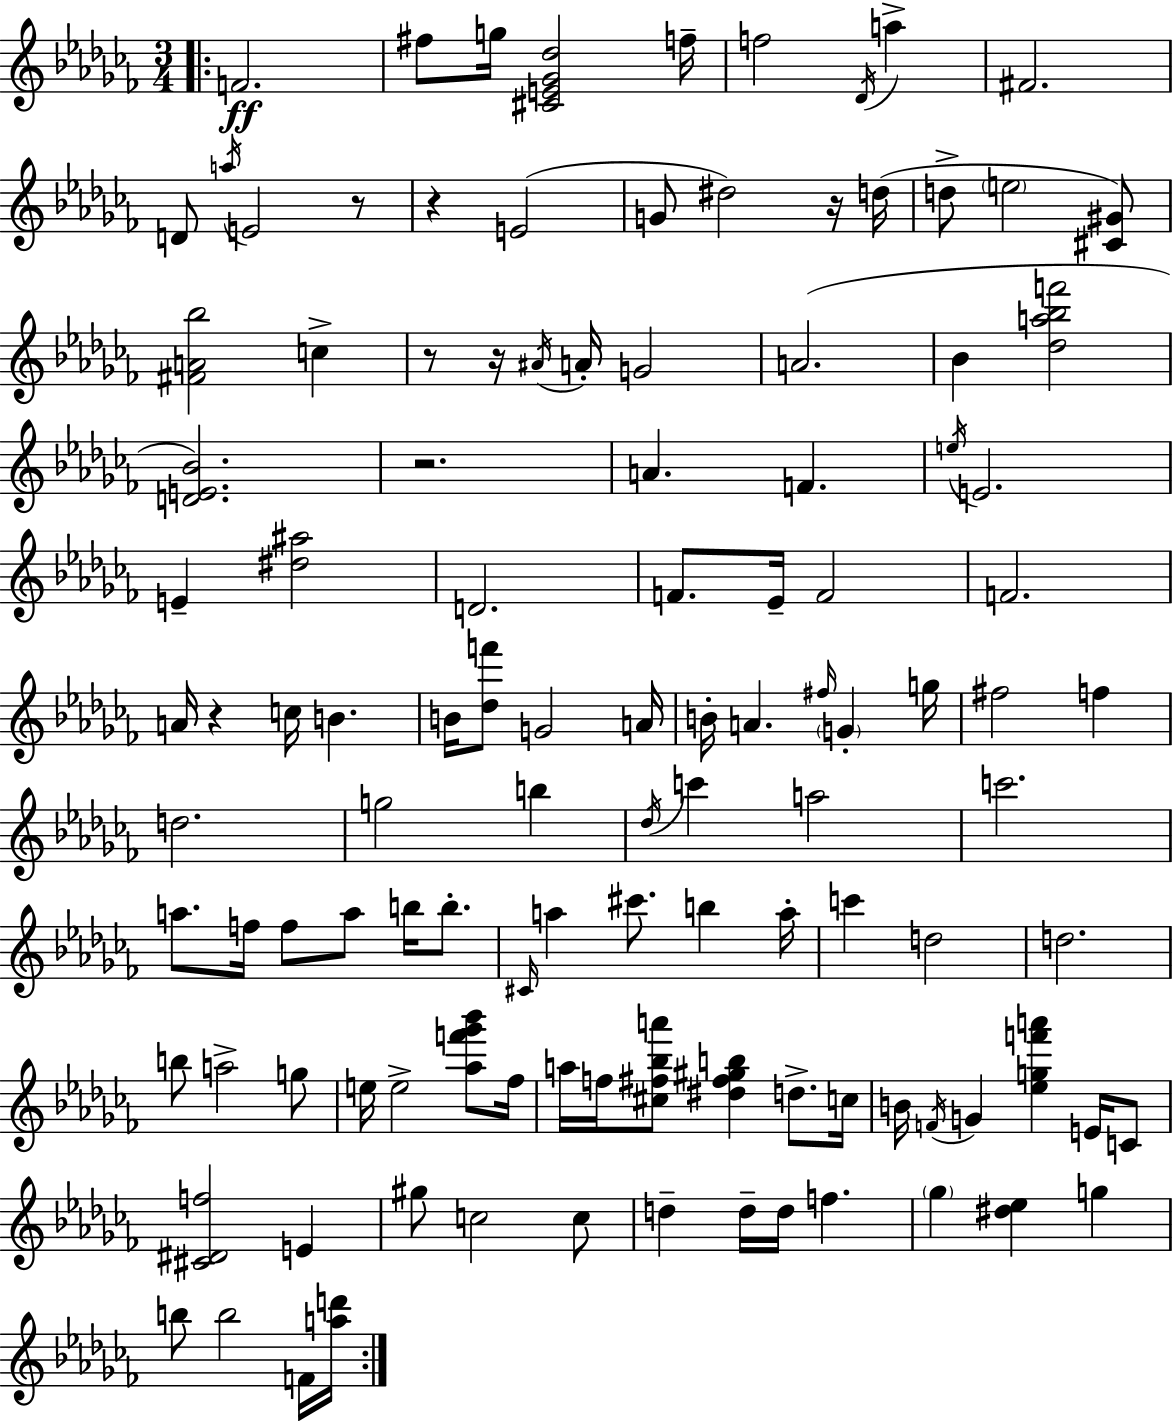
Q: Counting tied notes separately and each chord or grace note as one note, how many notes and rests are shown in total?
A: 116